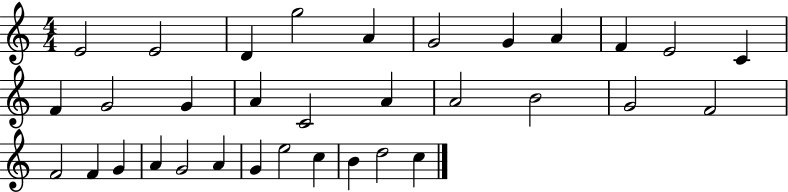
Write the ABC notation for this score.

X:1
T:
M:4/4
L:1/8
K:C
E4 E4 | D2 g4 A2 | G4 G2 A2 | F2 E4 C2 |
F2 G4 G2 | A2 C4 A2 | A4 B4 | G4 F4 |
F4 F2 G2 | A2 G4 A2 | G2 e4 c2 | B2 d4 c2 |]